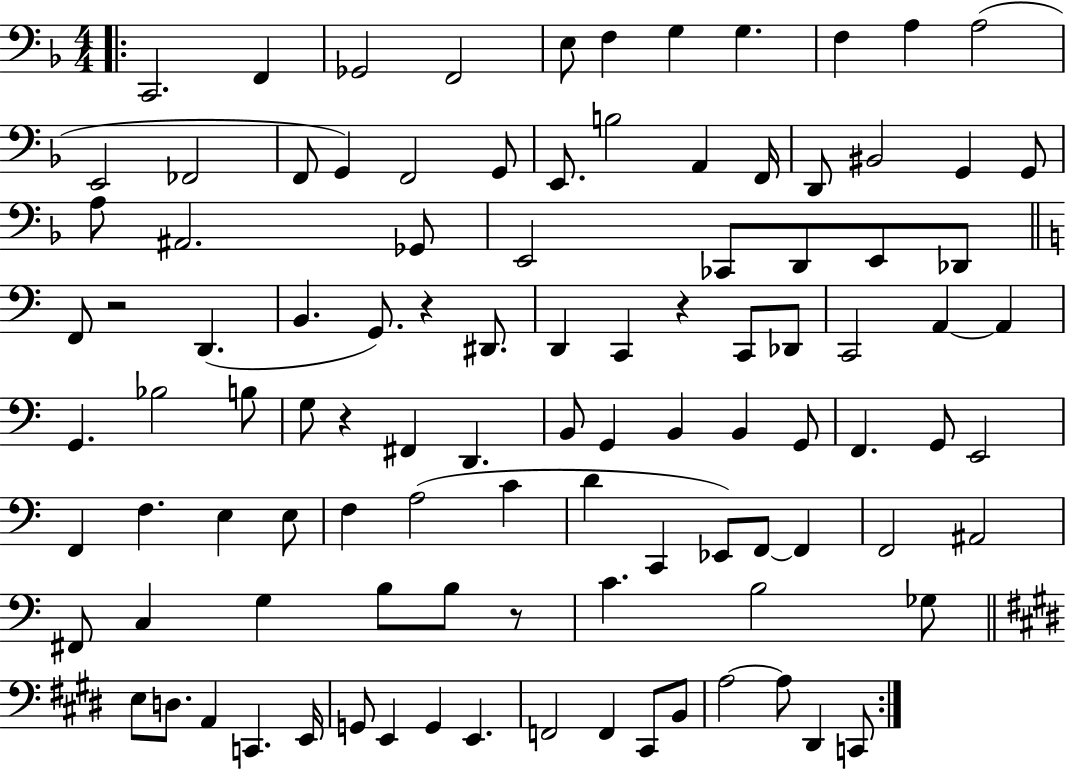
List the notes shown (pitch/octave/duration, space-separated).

C2/h. F2/q Gb2/h F2/h E3/e F3/q G3/q G3/q. F3/q A3/q A3/h E2/h Fb2/h F2/e G2/q F2/h G2/e E2/e. B3/h A2/q F2/s D2/e B#2/h G2/q G2/e A3/e A#2/h. Gb2/e E2/h Cb2/e D2/e E2/e Db2/e F2/e R/h D2/q. B2/q. G2/e. R/q D#2/e. D2/q C2/q R/q C2/e Db2/e C2/h A2/q A2/q G2/q. Bb3/h B3/e G3/e R/q F#2/q D2/q. B2/e G2/q B2/q B2/q G2/e F2/q. G2/e E2/h F2/q F3/q. E3/q E3/e F3/q A3/h C4/q D4/q C2/q Eb2/e F2/e F2/q F2/h A#2/h F#2/e C3/q G3/q B3/e B3/e R/e C4/q. B3/h Gb3/e E3/e D3/e. A2/q C2/q. E2/s G2/e E2/q G2/q E2/q. F2/h F2/q C#2/e B2/e A3/h A3/e D#2/q C2/e